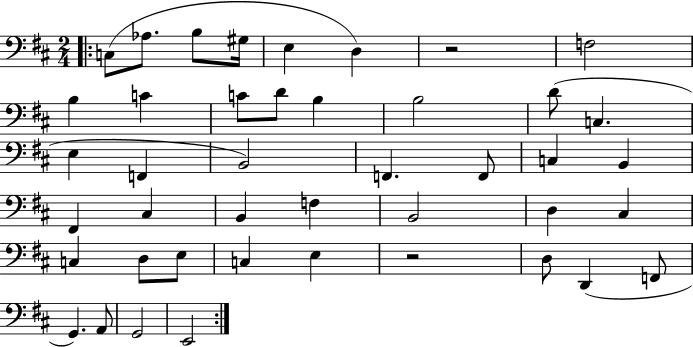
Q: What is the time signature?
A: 2/4